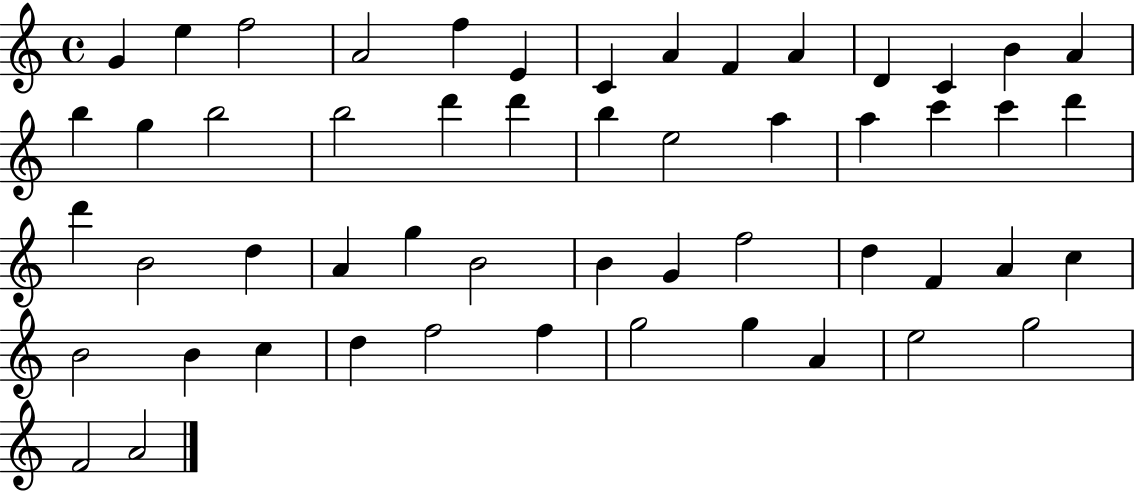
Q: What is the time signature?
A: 4/4